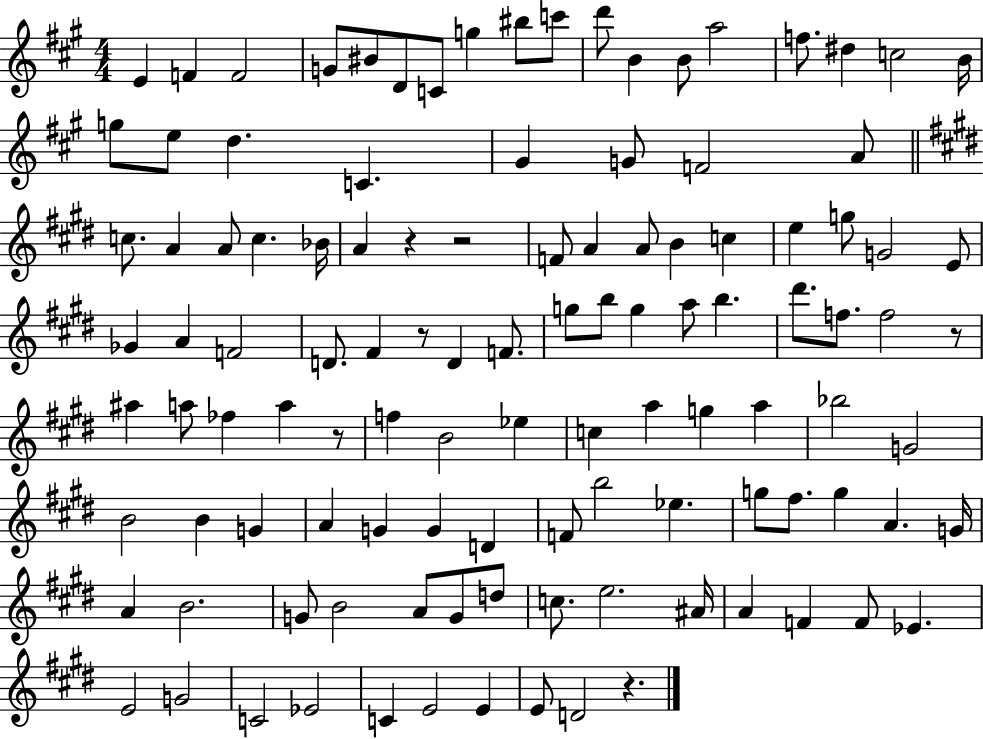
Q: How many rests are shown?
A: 6